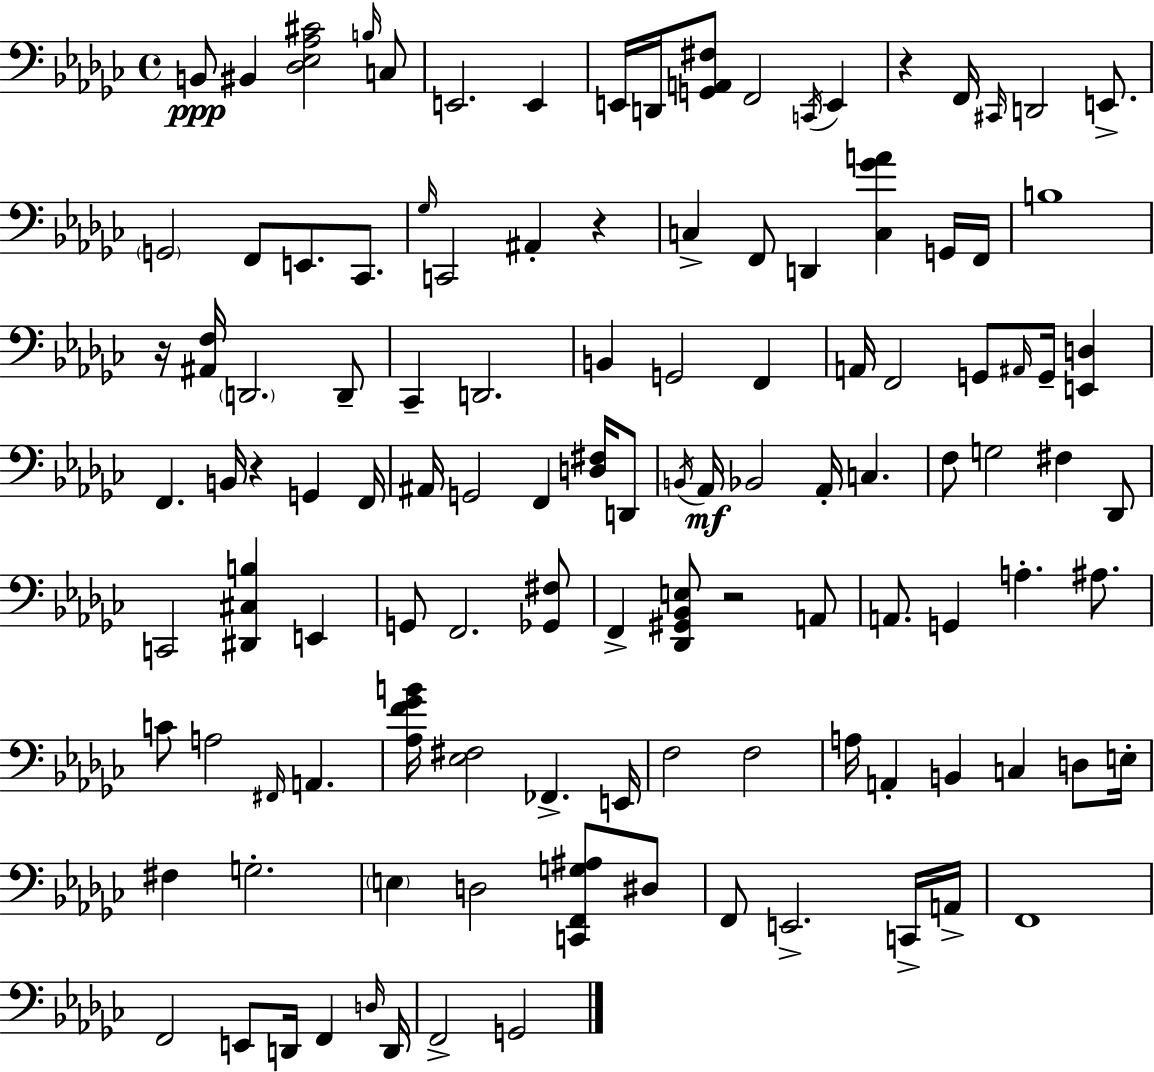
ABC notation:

X:1
T:
M:C
L:1/8
K:Ebm clef=bass
!ppp!=B,, ^B,,2 [D,E,A,^C]4 {=B,/2} =C, | =E,,6 =E,,2 | =E,,/2 =D,,/2 [=G,,=A,,^F,] =F,,4 {/=C,,/2} =E,,2 | z2 F,,/2 {^C,,/2} =D,,4 !accent!=E,,3/2 |
=G,,4 F,, =E,,3/2 C,,3/2 | {G,/2} =C,,4 .^A,,2 z2 | !accent!=C,2 F,, =D,,2 [=C,G=A]2 =G,,/2 F,,/2 | =B,8 |
z/2 [^A,,F,]/2 =D,,6 !tenuto!=D,, | !tenuto!C,,2 =D,,6 | =B,,2 =G,,4 F,,2 | =A,,/2 F,,4 =G,, {^A,,/2} !tenuto!=G,,/2 [=E,,=D,]2 |
F,,3 =B,,/2 z2 =G,,2 F,,/2 | ^A,,/2 =G,,4 F,,2 [=D,^F,]/2 =D,, | {/=B,,/2} !mf!A,,/2 _B,,4 .A,,/2 =C,3 | F, =G,4 ^F,2 D,, |
=C,,4 [^D,,^C,=B,]2 =E,,2 | =G,, F,,6 [_G,,^F,] | !accent!F,,2 [D,,^G,,B,,=E,] z4 =A,, | =A,,3/2 =G,,2 .=A,3 ^A,3/2 |
=C =A,4 {^F,,/2} =A,,3 | [A,FG=B]/2 [E,^F,]4 !accent!_F,,3 =E,,/2 | F,4 F,4 | =A,/2 .=A,,2 =B,,2 =C,2 =D, .=E,/2 |
^F,2 .=G,6 | =E,2 =D,4 [=C,,F,,=G,^A,] ^D, | F,, !accent!=E,,6 !accent!=C,,/2 !accent!=A,,/2 | F,,8 |
F,,4 =E,, =D,,/2 F,,2 {=D,/2} =D,,/2 | !accent!F,,4 =G,,4 |]